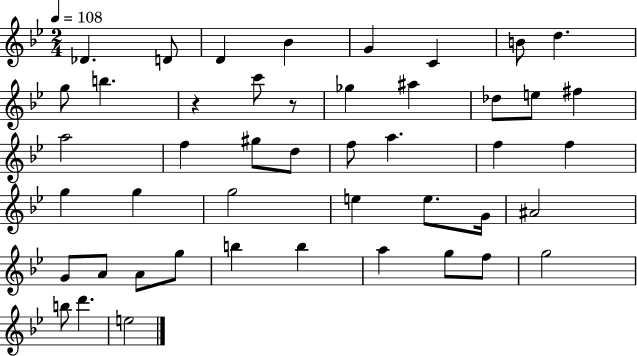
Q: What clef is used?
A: treble